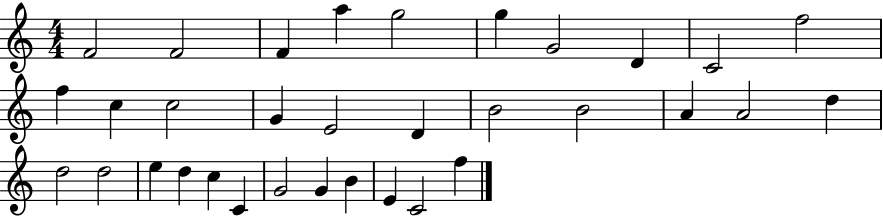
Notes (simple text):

F4/h F4/h F4/q A5/q G5/h G5/q G4/h D4/q C4/h F5/h F5/q C5/q C5/h G4/q E4/h D4/q B4/h B4/h A4/q A4/h D5/q D5/h D5/h E5/q D5/q C5/q C4/q G4/h G4/q B4/q E4/q C4/h F5/q